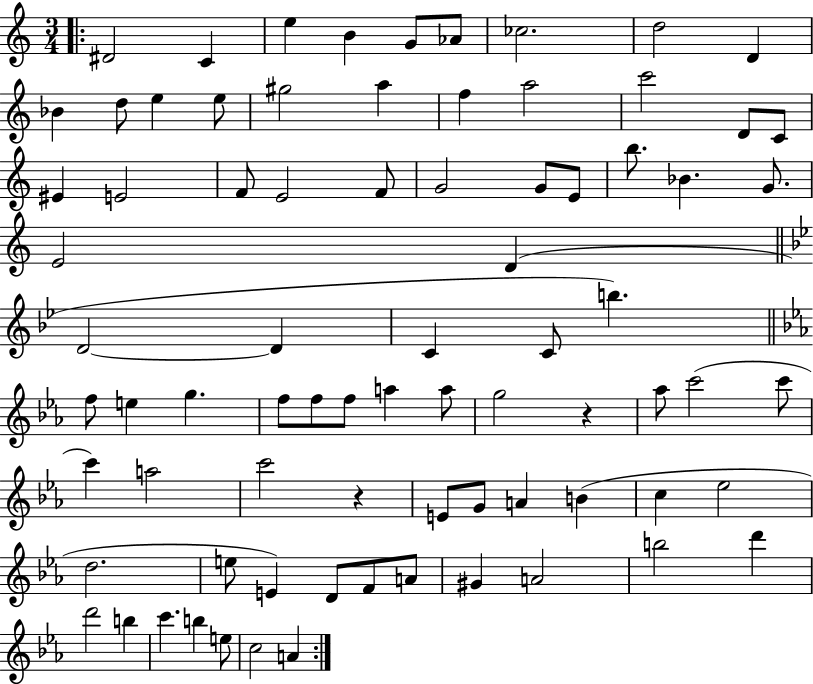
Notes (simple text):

D#4/h C4/q E5/q B4/q G4/e Ab4/e Cb5/h. D5/h D4/q Bb4/q D5/e E5/q E5/e G#5/h A5/q F5/q A5/h C6/h D4/e C4/e E#4/q E4/h F4/e E4/h F4/e G4/h G4/e E4/e B5/e. Bb4/q. G4/e. E4/h D4/q D4/h D4/q C4/q C4/e B5/q. F5/e E5/q G5/q. F5/e F5/e F5/e A5/q A5/e G5/h R/q Ab5/e C6/h C6/e C6/q A5/h C6/h R/q E4/e G4/e A4/q B4/q C5/q Eb5/h D5/h. E5/e E4/q D4/e F4/e A4/e G#4/q A4/h B5/h D6/q D6/h B5/q C6/q. B5/q E5/e C5/h A4/q